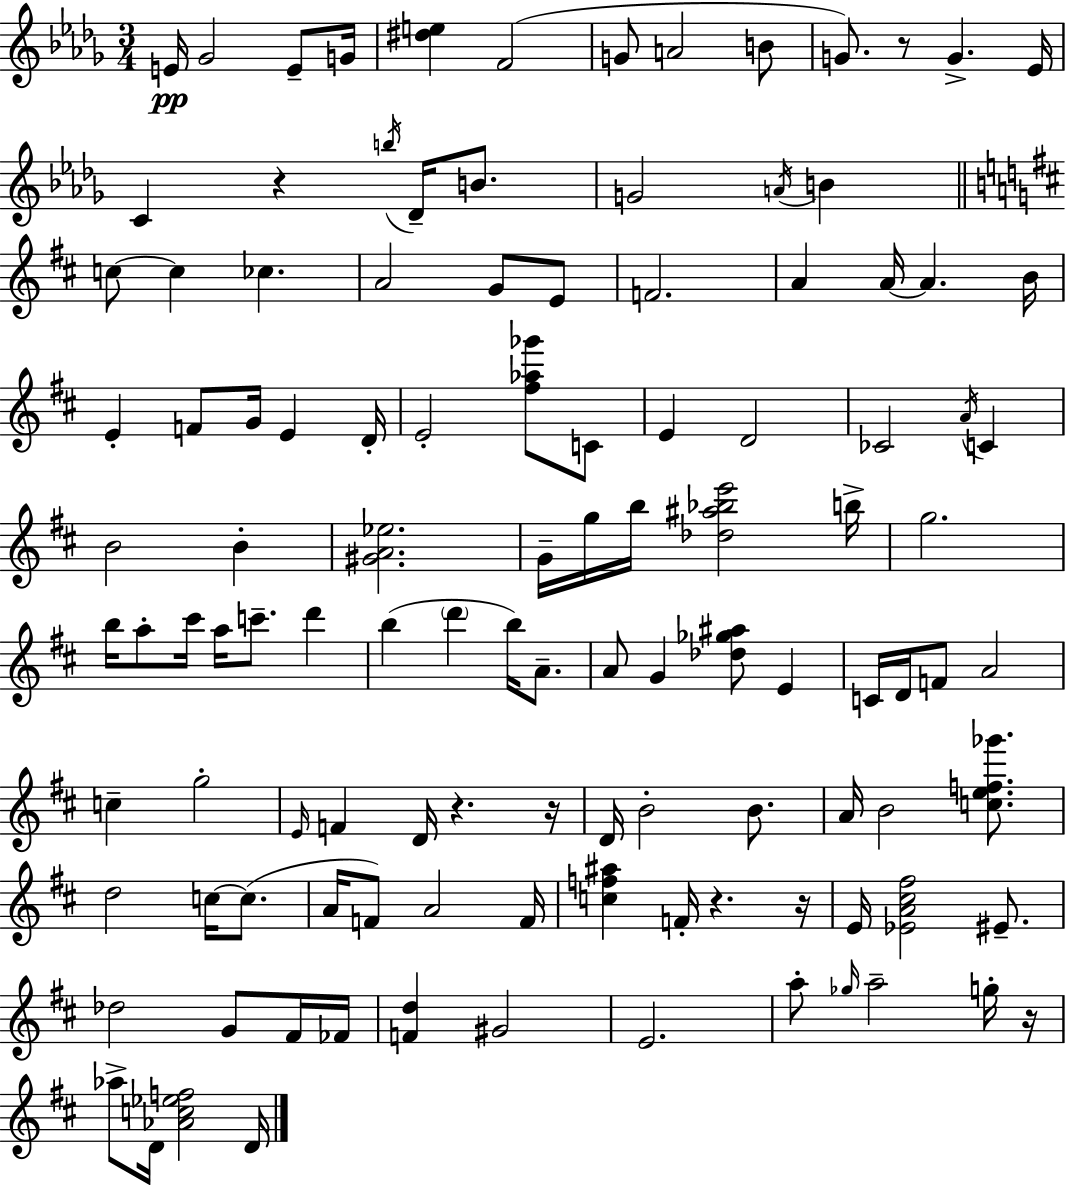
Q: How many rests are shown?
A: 7